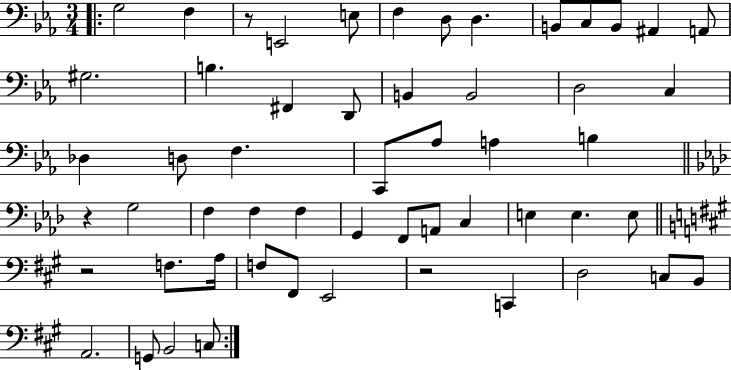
G3/h F3/q R/e E2/h E3/e F3/q D3/e D3/q. B2/e C3/e B2/e A#2/q A2/e G#3/h. B3/q. F#2/q D2/e B2/q B2/h D3/h C3/q Db3/q D3/e F3/q. C2/e Ab3/e A3/q B3/q R/q G3/h F3/q F3/q F3/q G2/q F2/e A2/e C3/q E3/q E3/q. E3/e R/h F3/e. A3/s F3/e F#2/e E2/h R/h C2/q D3/h C3/e B2/e A2/h. G2/e B2/h C3/e